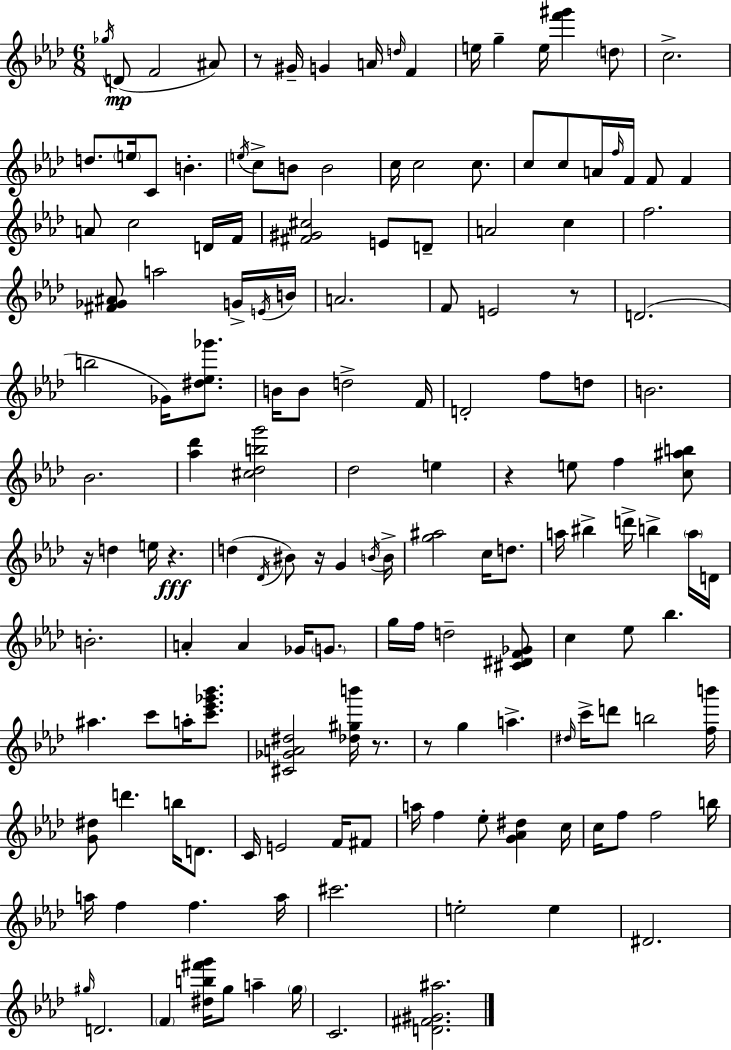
{
  \clef treble
  \numericTimeSignature
  \time 6/8
  \key f \minor
  \acciaccatura { ges''16 }(\mp d'8 f'2 ais'8) | r8 gis'16-- g'4 a'16 \grace { d''16 } f'4 | e''16 g''4-- e''16 <f''' gis'''>4 \parenthesize d''8 | c''2.-> | \break d''8. \parenthesize e''16 c'8 b'4.-. | \acciaccatura { e''16 } c''8-> b'8 b'2 | c''16 c''2 c''8. | c''8 c''8 a'16 \grace { f''16 } f'16 f'8 f'4 | \break a'8 c''2 d'16 f'16 | <fis' gis' cis''>2 e'8 d'8-- | a'2 c''4 | f''2. | \break <fis' ges' ais'>8 a''2 g'16-> \acciaccatura { e'16 } b'16 | a'2. | f'8 e'2 r8 | d'2.( | \break b''2 ges'16) <dis'' ees'' ges'''>8. | b'16 b'8 d''2-> f'16 | d'2-. f''8 d''8 | b'2. | \break bes'2. | <aes'' des'''>4 <cis'' des'' b'' g'''>2 | des''2 e''4 | r4 e''8 f''4 <c'' ais'' b''>8 | \break r16 d''4 e''16 r4.\fff | d''4( \acciaccatura { des'16 } bis'8) r16 g'4 \acciaccatura { b'16 } b'16-> | <g'' ais''>2 c''16 d''8. | a''16 bis''4-> d'''16-> b''4-> \parenthesize a''16 d'16 | \break b'2.-. | a'4-. a'4 ges'16 \parenthesize g'8. | g''16 f''16 d''2-- <cis' dis' f' ges'>8 | c''4 ees''8 bes''4. | \break ais''4. c'''8 a''16-. <c''' ees''' ges''' bes'''>8. | <cis' ges' a' dis''>2 <des'' gis'' b'''>16 r8. | r8 g''4 a''4.-> | \grace { dis''16 } c'''16-> d'''8 b''2 <f'' b'''>16 | \break <g' dis''>8 d'''4. b''16 d'8. | c'16 e'2 f'16 fis'8 | a''16 f''4 ees''8-. <g' aes' dis''>4 c''16 | c''16 f''8 f''2 b''16 | \break a''16 f''4 f''4. a''16 | cis'''2. | e''2-. e''4 | dis'2. | \break \grace { gis''16 } d'2. | \parenthesize f'4 <dis'' b'' fis''' g'''>16 g''8 a''4-- \parenthesize g''16 | c'2. | <d' fis' gis' ais''>2. | \break \bar "|."
}